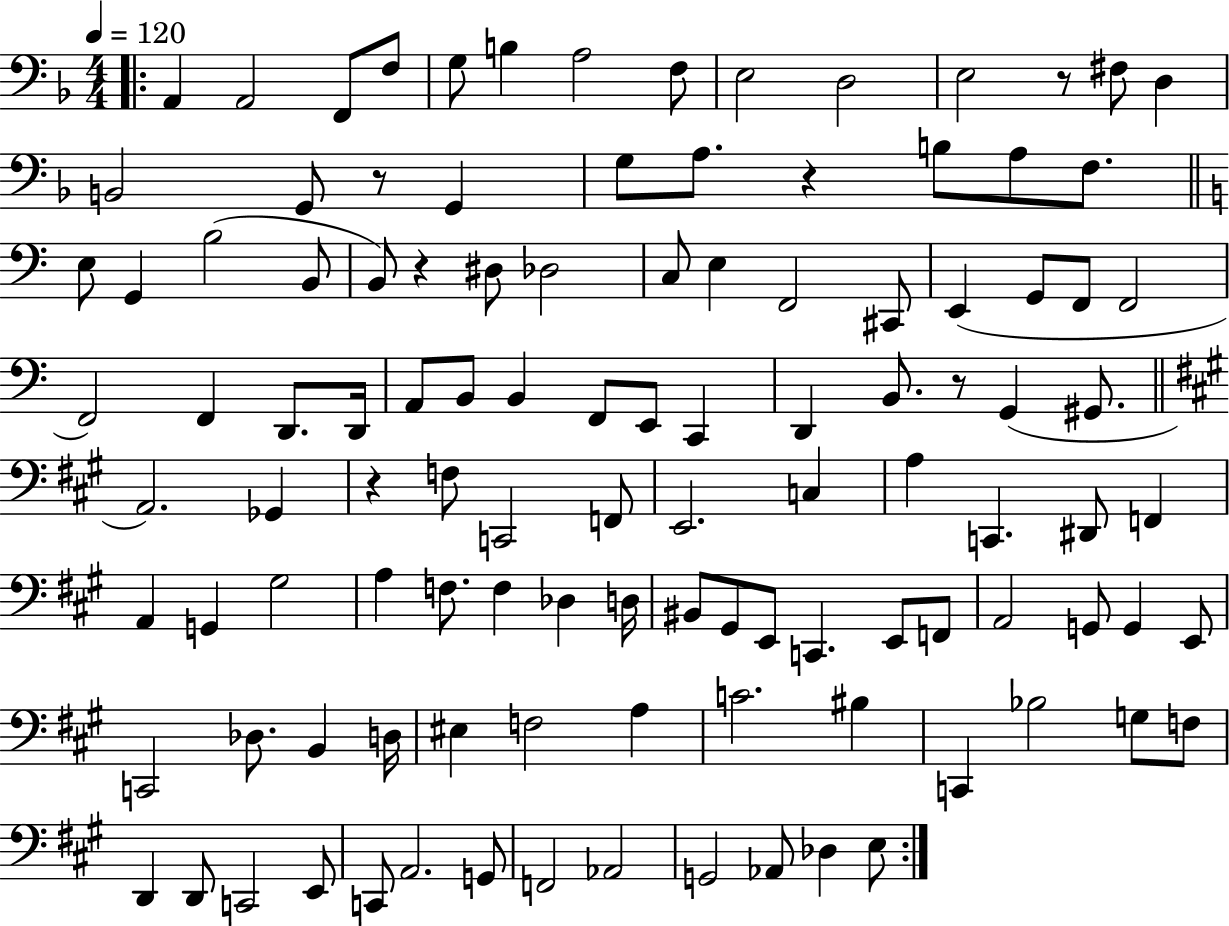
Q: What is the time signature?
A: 4/4